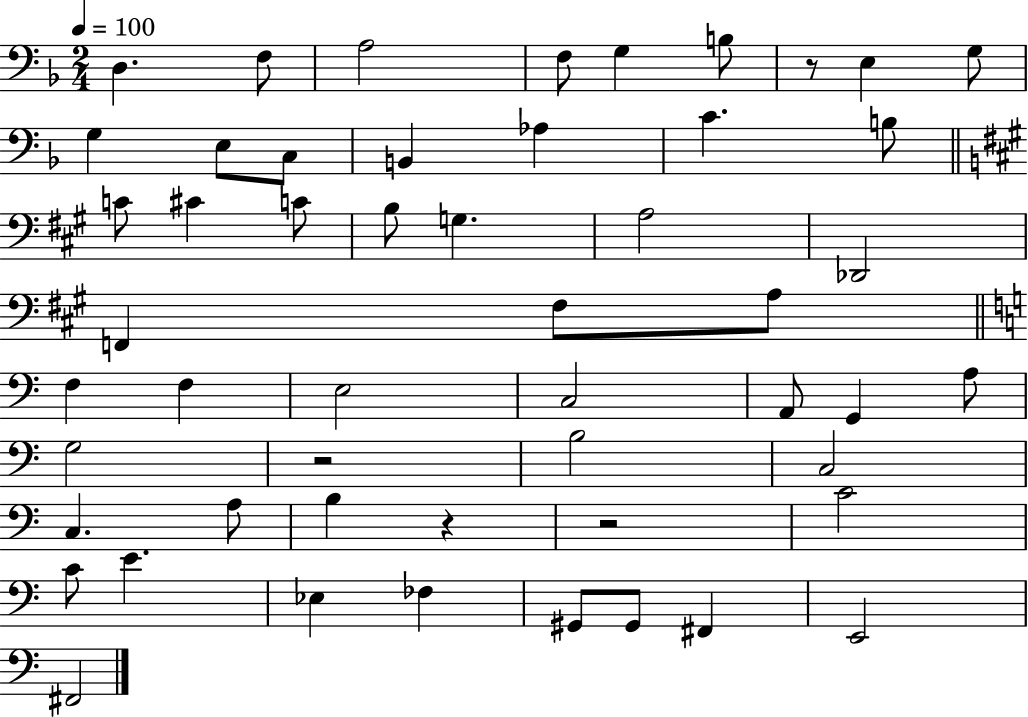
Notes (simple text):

D3/q. F3/e A3/h F3/e G3/q B3/e R/e E3/q G3/e G3/q E3/e C3/e B2/q Ab3/q C4/q. B3/e C4/e C#4/q C4/e B3/e G3/q. A3/h Db2/h F2/q F#3/e A3/e F3/q F3/q E3/h C3/h A2/e G2/q A3/e G3/h R/h B3/h C3/h C3/q. A3/e B3/q R/q R/h C4/h C4/e E4/q. Eb3/q Fb3/q G#2/e G#2/e F#2/q E2/h F#2/h